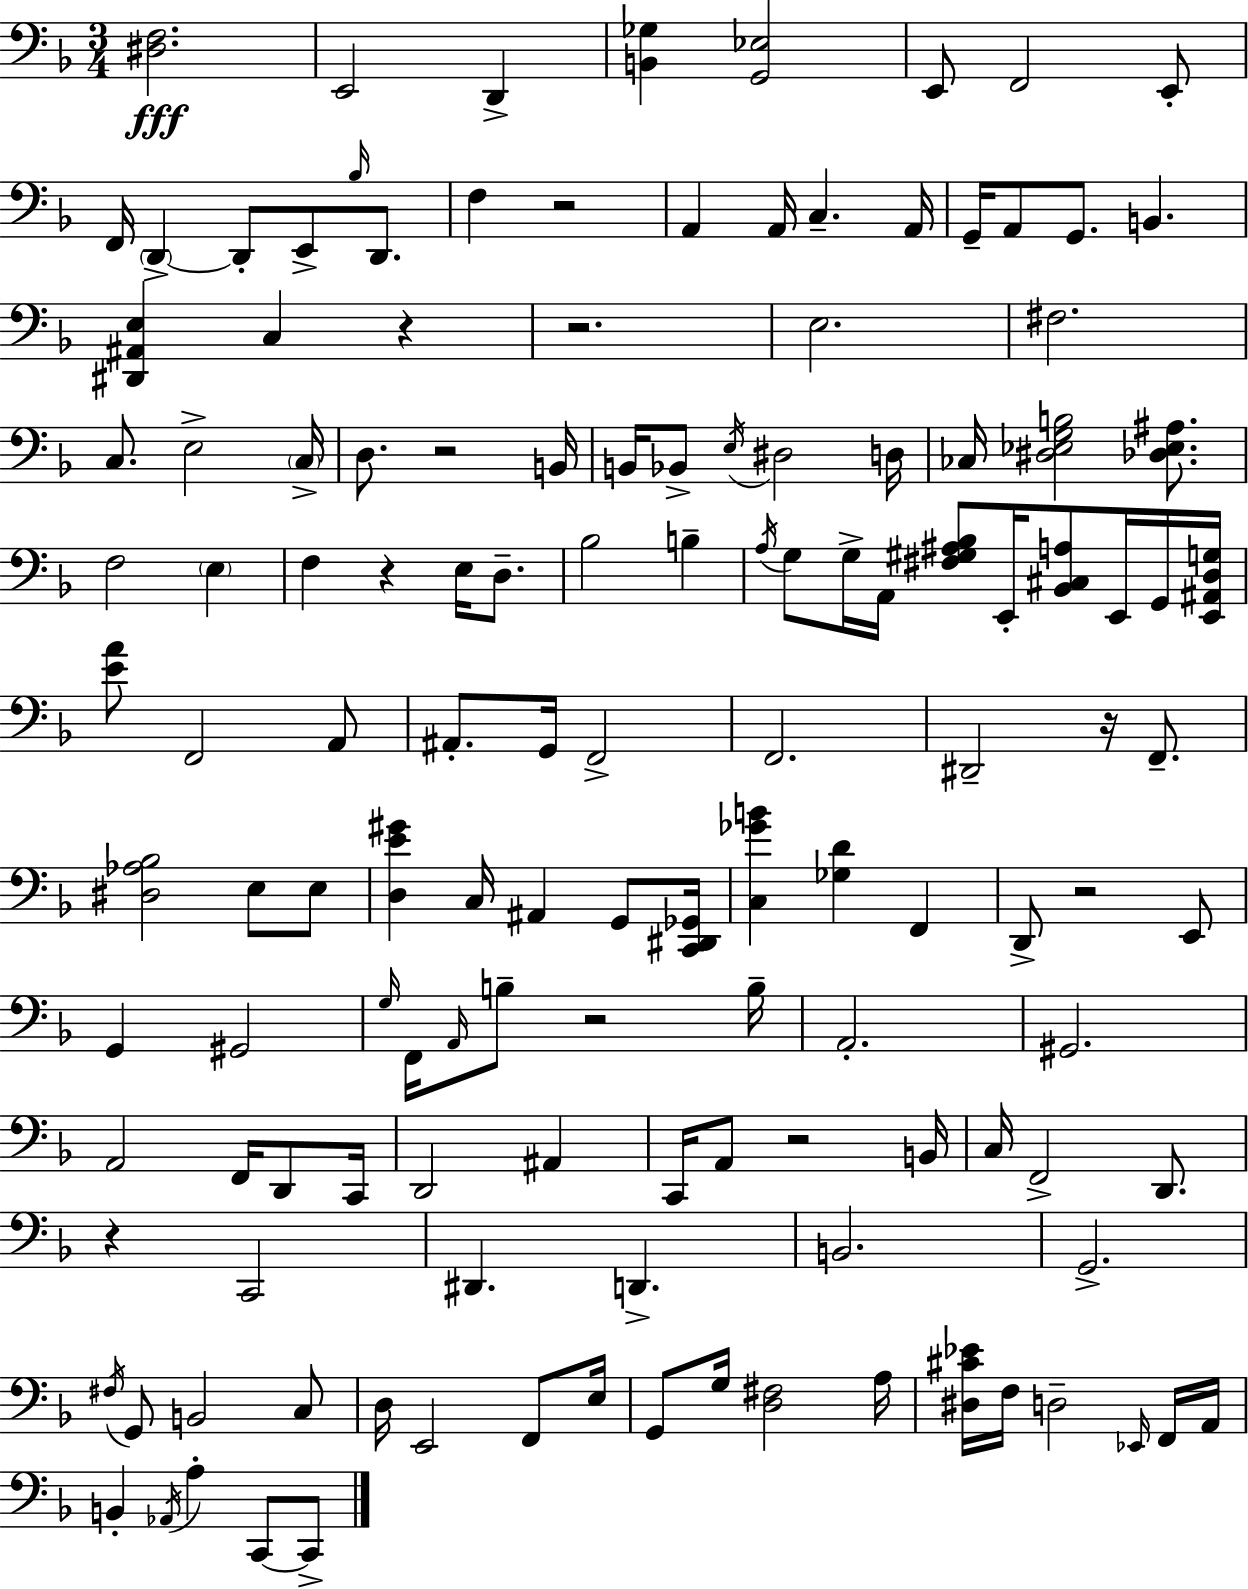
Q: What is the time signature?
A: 3/4